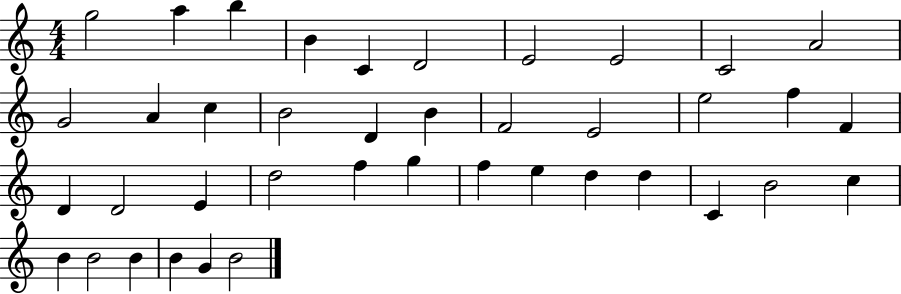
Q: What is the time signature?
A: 4/4